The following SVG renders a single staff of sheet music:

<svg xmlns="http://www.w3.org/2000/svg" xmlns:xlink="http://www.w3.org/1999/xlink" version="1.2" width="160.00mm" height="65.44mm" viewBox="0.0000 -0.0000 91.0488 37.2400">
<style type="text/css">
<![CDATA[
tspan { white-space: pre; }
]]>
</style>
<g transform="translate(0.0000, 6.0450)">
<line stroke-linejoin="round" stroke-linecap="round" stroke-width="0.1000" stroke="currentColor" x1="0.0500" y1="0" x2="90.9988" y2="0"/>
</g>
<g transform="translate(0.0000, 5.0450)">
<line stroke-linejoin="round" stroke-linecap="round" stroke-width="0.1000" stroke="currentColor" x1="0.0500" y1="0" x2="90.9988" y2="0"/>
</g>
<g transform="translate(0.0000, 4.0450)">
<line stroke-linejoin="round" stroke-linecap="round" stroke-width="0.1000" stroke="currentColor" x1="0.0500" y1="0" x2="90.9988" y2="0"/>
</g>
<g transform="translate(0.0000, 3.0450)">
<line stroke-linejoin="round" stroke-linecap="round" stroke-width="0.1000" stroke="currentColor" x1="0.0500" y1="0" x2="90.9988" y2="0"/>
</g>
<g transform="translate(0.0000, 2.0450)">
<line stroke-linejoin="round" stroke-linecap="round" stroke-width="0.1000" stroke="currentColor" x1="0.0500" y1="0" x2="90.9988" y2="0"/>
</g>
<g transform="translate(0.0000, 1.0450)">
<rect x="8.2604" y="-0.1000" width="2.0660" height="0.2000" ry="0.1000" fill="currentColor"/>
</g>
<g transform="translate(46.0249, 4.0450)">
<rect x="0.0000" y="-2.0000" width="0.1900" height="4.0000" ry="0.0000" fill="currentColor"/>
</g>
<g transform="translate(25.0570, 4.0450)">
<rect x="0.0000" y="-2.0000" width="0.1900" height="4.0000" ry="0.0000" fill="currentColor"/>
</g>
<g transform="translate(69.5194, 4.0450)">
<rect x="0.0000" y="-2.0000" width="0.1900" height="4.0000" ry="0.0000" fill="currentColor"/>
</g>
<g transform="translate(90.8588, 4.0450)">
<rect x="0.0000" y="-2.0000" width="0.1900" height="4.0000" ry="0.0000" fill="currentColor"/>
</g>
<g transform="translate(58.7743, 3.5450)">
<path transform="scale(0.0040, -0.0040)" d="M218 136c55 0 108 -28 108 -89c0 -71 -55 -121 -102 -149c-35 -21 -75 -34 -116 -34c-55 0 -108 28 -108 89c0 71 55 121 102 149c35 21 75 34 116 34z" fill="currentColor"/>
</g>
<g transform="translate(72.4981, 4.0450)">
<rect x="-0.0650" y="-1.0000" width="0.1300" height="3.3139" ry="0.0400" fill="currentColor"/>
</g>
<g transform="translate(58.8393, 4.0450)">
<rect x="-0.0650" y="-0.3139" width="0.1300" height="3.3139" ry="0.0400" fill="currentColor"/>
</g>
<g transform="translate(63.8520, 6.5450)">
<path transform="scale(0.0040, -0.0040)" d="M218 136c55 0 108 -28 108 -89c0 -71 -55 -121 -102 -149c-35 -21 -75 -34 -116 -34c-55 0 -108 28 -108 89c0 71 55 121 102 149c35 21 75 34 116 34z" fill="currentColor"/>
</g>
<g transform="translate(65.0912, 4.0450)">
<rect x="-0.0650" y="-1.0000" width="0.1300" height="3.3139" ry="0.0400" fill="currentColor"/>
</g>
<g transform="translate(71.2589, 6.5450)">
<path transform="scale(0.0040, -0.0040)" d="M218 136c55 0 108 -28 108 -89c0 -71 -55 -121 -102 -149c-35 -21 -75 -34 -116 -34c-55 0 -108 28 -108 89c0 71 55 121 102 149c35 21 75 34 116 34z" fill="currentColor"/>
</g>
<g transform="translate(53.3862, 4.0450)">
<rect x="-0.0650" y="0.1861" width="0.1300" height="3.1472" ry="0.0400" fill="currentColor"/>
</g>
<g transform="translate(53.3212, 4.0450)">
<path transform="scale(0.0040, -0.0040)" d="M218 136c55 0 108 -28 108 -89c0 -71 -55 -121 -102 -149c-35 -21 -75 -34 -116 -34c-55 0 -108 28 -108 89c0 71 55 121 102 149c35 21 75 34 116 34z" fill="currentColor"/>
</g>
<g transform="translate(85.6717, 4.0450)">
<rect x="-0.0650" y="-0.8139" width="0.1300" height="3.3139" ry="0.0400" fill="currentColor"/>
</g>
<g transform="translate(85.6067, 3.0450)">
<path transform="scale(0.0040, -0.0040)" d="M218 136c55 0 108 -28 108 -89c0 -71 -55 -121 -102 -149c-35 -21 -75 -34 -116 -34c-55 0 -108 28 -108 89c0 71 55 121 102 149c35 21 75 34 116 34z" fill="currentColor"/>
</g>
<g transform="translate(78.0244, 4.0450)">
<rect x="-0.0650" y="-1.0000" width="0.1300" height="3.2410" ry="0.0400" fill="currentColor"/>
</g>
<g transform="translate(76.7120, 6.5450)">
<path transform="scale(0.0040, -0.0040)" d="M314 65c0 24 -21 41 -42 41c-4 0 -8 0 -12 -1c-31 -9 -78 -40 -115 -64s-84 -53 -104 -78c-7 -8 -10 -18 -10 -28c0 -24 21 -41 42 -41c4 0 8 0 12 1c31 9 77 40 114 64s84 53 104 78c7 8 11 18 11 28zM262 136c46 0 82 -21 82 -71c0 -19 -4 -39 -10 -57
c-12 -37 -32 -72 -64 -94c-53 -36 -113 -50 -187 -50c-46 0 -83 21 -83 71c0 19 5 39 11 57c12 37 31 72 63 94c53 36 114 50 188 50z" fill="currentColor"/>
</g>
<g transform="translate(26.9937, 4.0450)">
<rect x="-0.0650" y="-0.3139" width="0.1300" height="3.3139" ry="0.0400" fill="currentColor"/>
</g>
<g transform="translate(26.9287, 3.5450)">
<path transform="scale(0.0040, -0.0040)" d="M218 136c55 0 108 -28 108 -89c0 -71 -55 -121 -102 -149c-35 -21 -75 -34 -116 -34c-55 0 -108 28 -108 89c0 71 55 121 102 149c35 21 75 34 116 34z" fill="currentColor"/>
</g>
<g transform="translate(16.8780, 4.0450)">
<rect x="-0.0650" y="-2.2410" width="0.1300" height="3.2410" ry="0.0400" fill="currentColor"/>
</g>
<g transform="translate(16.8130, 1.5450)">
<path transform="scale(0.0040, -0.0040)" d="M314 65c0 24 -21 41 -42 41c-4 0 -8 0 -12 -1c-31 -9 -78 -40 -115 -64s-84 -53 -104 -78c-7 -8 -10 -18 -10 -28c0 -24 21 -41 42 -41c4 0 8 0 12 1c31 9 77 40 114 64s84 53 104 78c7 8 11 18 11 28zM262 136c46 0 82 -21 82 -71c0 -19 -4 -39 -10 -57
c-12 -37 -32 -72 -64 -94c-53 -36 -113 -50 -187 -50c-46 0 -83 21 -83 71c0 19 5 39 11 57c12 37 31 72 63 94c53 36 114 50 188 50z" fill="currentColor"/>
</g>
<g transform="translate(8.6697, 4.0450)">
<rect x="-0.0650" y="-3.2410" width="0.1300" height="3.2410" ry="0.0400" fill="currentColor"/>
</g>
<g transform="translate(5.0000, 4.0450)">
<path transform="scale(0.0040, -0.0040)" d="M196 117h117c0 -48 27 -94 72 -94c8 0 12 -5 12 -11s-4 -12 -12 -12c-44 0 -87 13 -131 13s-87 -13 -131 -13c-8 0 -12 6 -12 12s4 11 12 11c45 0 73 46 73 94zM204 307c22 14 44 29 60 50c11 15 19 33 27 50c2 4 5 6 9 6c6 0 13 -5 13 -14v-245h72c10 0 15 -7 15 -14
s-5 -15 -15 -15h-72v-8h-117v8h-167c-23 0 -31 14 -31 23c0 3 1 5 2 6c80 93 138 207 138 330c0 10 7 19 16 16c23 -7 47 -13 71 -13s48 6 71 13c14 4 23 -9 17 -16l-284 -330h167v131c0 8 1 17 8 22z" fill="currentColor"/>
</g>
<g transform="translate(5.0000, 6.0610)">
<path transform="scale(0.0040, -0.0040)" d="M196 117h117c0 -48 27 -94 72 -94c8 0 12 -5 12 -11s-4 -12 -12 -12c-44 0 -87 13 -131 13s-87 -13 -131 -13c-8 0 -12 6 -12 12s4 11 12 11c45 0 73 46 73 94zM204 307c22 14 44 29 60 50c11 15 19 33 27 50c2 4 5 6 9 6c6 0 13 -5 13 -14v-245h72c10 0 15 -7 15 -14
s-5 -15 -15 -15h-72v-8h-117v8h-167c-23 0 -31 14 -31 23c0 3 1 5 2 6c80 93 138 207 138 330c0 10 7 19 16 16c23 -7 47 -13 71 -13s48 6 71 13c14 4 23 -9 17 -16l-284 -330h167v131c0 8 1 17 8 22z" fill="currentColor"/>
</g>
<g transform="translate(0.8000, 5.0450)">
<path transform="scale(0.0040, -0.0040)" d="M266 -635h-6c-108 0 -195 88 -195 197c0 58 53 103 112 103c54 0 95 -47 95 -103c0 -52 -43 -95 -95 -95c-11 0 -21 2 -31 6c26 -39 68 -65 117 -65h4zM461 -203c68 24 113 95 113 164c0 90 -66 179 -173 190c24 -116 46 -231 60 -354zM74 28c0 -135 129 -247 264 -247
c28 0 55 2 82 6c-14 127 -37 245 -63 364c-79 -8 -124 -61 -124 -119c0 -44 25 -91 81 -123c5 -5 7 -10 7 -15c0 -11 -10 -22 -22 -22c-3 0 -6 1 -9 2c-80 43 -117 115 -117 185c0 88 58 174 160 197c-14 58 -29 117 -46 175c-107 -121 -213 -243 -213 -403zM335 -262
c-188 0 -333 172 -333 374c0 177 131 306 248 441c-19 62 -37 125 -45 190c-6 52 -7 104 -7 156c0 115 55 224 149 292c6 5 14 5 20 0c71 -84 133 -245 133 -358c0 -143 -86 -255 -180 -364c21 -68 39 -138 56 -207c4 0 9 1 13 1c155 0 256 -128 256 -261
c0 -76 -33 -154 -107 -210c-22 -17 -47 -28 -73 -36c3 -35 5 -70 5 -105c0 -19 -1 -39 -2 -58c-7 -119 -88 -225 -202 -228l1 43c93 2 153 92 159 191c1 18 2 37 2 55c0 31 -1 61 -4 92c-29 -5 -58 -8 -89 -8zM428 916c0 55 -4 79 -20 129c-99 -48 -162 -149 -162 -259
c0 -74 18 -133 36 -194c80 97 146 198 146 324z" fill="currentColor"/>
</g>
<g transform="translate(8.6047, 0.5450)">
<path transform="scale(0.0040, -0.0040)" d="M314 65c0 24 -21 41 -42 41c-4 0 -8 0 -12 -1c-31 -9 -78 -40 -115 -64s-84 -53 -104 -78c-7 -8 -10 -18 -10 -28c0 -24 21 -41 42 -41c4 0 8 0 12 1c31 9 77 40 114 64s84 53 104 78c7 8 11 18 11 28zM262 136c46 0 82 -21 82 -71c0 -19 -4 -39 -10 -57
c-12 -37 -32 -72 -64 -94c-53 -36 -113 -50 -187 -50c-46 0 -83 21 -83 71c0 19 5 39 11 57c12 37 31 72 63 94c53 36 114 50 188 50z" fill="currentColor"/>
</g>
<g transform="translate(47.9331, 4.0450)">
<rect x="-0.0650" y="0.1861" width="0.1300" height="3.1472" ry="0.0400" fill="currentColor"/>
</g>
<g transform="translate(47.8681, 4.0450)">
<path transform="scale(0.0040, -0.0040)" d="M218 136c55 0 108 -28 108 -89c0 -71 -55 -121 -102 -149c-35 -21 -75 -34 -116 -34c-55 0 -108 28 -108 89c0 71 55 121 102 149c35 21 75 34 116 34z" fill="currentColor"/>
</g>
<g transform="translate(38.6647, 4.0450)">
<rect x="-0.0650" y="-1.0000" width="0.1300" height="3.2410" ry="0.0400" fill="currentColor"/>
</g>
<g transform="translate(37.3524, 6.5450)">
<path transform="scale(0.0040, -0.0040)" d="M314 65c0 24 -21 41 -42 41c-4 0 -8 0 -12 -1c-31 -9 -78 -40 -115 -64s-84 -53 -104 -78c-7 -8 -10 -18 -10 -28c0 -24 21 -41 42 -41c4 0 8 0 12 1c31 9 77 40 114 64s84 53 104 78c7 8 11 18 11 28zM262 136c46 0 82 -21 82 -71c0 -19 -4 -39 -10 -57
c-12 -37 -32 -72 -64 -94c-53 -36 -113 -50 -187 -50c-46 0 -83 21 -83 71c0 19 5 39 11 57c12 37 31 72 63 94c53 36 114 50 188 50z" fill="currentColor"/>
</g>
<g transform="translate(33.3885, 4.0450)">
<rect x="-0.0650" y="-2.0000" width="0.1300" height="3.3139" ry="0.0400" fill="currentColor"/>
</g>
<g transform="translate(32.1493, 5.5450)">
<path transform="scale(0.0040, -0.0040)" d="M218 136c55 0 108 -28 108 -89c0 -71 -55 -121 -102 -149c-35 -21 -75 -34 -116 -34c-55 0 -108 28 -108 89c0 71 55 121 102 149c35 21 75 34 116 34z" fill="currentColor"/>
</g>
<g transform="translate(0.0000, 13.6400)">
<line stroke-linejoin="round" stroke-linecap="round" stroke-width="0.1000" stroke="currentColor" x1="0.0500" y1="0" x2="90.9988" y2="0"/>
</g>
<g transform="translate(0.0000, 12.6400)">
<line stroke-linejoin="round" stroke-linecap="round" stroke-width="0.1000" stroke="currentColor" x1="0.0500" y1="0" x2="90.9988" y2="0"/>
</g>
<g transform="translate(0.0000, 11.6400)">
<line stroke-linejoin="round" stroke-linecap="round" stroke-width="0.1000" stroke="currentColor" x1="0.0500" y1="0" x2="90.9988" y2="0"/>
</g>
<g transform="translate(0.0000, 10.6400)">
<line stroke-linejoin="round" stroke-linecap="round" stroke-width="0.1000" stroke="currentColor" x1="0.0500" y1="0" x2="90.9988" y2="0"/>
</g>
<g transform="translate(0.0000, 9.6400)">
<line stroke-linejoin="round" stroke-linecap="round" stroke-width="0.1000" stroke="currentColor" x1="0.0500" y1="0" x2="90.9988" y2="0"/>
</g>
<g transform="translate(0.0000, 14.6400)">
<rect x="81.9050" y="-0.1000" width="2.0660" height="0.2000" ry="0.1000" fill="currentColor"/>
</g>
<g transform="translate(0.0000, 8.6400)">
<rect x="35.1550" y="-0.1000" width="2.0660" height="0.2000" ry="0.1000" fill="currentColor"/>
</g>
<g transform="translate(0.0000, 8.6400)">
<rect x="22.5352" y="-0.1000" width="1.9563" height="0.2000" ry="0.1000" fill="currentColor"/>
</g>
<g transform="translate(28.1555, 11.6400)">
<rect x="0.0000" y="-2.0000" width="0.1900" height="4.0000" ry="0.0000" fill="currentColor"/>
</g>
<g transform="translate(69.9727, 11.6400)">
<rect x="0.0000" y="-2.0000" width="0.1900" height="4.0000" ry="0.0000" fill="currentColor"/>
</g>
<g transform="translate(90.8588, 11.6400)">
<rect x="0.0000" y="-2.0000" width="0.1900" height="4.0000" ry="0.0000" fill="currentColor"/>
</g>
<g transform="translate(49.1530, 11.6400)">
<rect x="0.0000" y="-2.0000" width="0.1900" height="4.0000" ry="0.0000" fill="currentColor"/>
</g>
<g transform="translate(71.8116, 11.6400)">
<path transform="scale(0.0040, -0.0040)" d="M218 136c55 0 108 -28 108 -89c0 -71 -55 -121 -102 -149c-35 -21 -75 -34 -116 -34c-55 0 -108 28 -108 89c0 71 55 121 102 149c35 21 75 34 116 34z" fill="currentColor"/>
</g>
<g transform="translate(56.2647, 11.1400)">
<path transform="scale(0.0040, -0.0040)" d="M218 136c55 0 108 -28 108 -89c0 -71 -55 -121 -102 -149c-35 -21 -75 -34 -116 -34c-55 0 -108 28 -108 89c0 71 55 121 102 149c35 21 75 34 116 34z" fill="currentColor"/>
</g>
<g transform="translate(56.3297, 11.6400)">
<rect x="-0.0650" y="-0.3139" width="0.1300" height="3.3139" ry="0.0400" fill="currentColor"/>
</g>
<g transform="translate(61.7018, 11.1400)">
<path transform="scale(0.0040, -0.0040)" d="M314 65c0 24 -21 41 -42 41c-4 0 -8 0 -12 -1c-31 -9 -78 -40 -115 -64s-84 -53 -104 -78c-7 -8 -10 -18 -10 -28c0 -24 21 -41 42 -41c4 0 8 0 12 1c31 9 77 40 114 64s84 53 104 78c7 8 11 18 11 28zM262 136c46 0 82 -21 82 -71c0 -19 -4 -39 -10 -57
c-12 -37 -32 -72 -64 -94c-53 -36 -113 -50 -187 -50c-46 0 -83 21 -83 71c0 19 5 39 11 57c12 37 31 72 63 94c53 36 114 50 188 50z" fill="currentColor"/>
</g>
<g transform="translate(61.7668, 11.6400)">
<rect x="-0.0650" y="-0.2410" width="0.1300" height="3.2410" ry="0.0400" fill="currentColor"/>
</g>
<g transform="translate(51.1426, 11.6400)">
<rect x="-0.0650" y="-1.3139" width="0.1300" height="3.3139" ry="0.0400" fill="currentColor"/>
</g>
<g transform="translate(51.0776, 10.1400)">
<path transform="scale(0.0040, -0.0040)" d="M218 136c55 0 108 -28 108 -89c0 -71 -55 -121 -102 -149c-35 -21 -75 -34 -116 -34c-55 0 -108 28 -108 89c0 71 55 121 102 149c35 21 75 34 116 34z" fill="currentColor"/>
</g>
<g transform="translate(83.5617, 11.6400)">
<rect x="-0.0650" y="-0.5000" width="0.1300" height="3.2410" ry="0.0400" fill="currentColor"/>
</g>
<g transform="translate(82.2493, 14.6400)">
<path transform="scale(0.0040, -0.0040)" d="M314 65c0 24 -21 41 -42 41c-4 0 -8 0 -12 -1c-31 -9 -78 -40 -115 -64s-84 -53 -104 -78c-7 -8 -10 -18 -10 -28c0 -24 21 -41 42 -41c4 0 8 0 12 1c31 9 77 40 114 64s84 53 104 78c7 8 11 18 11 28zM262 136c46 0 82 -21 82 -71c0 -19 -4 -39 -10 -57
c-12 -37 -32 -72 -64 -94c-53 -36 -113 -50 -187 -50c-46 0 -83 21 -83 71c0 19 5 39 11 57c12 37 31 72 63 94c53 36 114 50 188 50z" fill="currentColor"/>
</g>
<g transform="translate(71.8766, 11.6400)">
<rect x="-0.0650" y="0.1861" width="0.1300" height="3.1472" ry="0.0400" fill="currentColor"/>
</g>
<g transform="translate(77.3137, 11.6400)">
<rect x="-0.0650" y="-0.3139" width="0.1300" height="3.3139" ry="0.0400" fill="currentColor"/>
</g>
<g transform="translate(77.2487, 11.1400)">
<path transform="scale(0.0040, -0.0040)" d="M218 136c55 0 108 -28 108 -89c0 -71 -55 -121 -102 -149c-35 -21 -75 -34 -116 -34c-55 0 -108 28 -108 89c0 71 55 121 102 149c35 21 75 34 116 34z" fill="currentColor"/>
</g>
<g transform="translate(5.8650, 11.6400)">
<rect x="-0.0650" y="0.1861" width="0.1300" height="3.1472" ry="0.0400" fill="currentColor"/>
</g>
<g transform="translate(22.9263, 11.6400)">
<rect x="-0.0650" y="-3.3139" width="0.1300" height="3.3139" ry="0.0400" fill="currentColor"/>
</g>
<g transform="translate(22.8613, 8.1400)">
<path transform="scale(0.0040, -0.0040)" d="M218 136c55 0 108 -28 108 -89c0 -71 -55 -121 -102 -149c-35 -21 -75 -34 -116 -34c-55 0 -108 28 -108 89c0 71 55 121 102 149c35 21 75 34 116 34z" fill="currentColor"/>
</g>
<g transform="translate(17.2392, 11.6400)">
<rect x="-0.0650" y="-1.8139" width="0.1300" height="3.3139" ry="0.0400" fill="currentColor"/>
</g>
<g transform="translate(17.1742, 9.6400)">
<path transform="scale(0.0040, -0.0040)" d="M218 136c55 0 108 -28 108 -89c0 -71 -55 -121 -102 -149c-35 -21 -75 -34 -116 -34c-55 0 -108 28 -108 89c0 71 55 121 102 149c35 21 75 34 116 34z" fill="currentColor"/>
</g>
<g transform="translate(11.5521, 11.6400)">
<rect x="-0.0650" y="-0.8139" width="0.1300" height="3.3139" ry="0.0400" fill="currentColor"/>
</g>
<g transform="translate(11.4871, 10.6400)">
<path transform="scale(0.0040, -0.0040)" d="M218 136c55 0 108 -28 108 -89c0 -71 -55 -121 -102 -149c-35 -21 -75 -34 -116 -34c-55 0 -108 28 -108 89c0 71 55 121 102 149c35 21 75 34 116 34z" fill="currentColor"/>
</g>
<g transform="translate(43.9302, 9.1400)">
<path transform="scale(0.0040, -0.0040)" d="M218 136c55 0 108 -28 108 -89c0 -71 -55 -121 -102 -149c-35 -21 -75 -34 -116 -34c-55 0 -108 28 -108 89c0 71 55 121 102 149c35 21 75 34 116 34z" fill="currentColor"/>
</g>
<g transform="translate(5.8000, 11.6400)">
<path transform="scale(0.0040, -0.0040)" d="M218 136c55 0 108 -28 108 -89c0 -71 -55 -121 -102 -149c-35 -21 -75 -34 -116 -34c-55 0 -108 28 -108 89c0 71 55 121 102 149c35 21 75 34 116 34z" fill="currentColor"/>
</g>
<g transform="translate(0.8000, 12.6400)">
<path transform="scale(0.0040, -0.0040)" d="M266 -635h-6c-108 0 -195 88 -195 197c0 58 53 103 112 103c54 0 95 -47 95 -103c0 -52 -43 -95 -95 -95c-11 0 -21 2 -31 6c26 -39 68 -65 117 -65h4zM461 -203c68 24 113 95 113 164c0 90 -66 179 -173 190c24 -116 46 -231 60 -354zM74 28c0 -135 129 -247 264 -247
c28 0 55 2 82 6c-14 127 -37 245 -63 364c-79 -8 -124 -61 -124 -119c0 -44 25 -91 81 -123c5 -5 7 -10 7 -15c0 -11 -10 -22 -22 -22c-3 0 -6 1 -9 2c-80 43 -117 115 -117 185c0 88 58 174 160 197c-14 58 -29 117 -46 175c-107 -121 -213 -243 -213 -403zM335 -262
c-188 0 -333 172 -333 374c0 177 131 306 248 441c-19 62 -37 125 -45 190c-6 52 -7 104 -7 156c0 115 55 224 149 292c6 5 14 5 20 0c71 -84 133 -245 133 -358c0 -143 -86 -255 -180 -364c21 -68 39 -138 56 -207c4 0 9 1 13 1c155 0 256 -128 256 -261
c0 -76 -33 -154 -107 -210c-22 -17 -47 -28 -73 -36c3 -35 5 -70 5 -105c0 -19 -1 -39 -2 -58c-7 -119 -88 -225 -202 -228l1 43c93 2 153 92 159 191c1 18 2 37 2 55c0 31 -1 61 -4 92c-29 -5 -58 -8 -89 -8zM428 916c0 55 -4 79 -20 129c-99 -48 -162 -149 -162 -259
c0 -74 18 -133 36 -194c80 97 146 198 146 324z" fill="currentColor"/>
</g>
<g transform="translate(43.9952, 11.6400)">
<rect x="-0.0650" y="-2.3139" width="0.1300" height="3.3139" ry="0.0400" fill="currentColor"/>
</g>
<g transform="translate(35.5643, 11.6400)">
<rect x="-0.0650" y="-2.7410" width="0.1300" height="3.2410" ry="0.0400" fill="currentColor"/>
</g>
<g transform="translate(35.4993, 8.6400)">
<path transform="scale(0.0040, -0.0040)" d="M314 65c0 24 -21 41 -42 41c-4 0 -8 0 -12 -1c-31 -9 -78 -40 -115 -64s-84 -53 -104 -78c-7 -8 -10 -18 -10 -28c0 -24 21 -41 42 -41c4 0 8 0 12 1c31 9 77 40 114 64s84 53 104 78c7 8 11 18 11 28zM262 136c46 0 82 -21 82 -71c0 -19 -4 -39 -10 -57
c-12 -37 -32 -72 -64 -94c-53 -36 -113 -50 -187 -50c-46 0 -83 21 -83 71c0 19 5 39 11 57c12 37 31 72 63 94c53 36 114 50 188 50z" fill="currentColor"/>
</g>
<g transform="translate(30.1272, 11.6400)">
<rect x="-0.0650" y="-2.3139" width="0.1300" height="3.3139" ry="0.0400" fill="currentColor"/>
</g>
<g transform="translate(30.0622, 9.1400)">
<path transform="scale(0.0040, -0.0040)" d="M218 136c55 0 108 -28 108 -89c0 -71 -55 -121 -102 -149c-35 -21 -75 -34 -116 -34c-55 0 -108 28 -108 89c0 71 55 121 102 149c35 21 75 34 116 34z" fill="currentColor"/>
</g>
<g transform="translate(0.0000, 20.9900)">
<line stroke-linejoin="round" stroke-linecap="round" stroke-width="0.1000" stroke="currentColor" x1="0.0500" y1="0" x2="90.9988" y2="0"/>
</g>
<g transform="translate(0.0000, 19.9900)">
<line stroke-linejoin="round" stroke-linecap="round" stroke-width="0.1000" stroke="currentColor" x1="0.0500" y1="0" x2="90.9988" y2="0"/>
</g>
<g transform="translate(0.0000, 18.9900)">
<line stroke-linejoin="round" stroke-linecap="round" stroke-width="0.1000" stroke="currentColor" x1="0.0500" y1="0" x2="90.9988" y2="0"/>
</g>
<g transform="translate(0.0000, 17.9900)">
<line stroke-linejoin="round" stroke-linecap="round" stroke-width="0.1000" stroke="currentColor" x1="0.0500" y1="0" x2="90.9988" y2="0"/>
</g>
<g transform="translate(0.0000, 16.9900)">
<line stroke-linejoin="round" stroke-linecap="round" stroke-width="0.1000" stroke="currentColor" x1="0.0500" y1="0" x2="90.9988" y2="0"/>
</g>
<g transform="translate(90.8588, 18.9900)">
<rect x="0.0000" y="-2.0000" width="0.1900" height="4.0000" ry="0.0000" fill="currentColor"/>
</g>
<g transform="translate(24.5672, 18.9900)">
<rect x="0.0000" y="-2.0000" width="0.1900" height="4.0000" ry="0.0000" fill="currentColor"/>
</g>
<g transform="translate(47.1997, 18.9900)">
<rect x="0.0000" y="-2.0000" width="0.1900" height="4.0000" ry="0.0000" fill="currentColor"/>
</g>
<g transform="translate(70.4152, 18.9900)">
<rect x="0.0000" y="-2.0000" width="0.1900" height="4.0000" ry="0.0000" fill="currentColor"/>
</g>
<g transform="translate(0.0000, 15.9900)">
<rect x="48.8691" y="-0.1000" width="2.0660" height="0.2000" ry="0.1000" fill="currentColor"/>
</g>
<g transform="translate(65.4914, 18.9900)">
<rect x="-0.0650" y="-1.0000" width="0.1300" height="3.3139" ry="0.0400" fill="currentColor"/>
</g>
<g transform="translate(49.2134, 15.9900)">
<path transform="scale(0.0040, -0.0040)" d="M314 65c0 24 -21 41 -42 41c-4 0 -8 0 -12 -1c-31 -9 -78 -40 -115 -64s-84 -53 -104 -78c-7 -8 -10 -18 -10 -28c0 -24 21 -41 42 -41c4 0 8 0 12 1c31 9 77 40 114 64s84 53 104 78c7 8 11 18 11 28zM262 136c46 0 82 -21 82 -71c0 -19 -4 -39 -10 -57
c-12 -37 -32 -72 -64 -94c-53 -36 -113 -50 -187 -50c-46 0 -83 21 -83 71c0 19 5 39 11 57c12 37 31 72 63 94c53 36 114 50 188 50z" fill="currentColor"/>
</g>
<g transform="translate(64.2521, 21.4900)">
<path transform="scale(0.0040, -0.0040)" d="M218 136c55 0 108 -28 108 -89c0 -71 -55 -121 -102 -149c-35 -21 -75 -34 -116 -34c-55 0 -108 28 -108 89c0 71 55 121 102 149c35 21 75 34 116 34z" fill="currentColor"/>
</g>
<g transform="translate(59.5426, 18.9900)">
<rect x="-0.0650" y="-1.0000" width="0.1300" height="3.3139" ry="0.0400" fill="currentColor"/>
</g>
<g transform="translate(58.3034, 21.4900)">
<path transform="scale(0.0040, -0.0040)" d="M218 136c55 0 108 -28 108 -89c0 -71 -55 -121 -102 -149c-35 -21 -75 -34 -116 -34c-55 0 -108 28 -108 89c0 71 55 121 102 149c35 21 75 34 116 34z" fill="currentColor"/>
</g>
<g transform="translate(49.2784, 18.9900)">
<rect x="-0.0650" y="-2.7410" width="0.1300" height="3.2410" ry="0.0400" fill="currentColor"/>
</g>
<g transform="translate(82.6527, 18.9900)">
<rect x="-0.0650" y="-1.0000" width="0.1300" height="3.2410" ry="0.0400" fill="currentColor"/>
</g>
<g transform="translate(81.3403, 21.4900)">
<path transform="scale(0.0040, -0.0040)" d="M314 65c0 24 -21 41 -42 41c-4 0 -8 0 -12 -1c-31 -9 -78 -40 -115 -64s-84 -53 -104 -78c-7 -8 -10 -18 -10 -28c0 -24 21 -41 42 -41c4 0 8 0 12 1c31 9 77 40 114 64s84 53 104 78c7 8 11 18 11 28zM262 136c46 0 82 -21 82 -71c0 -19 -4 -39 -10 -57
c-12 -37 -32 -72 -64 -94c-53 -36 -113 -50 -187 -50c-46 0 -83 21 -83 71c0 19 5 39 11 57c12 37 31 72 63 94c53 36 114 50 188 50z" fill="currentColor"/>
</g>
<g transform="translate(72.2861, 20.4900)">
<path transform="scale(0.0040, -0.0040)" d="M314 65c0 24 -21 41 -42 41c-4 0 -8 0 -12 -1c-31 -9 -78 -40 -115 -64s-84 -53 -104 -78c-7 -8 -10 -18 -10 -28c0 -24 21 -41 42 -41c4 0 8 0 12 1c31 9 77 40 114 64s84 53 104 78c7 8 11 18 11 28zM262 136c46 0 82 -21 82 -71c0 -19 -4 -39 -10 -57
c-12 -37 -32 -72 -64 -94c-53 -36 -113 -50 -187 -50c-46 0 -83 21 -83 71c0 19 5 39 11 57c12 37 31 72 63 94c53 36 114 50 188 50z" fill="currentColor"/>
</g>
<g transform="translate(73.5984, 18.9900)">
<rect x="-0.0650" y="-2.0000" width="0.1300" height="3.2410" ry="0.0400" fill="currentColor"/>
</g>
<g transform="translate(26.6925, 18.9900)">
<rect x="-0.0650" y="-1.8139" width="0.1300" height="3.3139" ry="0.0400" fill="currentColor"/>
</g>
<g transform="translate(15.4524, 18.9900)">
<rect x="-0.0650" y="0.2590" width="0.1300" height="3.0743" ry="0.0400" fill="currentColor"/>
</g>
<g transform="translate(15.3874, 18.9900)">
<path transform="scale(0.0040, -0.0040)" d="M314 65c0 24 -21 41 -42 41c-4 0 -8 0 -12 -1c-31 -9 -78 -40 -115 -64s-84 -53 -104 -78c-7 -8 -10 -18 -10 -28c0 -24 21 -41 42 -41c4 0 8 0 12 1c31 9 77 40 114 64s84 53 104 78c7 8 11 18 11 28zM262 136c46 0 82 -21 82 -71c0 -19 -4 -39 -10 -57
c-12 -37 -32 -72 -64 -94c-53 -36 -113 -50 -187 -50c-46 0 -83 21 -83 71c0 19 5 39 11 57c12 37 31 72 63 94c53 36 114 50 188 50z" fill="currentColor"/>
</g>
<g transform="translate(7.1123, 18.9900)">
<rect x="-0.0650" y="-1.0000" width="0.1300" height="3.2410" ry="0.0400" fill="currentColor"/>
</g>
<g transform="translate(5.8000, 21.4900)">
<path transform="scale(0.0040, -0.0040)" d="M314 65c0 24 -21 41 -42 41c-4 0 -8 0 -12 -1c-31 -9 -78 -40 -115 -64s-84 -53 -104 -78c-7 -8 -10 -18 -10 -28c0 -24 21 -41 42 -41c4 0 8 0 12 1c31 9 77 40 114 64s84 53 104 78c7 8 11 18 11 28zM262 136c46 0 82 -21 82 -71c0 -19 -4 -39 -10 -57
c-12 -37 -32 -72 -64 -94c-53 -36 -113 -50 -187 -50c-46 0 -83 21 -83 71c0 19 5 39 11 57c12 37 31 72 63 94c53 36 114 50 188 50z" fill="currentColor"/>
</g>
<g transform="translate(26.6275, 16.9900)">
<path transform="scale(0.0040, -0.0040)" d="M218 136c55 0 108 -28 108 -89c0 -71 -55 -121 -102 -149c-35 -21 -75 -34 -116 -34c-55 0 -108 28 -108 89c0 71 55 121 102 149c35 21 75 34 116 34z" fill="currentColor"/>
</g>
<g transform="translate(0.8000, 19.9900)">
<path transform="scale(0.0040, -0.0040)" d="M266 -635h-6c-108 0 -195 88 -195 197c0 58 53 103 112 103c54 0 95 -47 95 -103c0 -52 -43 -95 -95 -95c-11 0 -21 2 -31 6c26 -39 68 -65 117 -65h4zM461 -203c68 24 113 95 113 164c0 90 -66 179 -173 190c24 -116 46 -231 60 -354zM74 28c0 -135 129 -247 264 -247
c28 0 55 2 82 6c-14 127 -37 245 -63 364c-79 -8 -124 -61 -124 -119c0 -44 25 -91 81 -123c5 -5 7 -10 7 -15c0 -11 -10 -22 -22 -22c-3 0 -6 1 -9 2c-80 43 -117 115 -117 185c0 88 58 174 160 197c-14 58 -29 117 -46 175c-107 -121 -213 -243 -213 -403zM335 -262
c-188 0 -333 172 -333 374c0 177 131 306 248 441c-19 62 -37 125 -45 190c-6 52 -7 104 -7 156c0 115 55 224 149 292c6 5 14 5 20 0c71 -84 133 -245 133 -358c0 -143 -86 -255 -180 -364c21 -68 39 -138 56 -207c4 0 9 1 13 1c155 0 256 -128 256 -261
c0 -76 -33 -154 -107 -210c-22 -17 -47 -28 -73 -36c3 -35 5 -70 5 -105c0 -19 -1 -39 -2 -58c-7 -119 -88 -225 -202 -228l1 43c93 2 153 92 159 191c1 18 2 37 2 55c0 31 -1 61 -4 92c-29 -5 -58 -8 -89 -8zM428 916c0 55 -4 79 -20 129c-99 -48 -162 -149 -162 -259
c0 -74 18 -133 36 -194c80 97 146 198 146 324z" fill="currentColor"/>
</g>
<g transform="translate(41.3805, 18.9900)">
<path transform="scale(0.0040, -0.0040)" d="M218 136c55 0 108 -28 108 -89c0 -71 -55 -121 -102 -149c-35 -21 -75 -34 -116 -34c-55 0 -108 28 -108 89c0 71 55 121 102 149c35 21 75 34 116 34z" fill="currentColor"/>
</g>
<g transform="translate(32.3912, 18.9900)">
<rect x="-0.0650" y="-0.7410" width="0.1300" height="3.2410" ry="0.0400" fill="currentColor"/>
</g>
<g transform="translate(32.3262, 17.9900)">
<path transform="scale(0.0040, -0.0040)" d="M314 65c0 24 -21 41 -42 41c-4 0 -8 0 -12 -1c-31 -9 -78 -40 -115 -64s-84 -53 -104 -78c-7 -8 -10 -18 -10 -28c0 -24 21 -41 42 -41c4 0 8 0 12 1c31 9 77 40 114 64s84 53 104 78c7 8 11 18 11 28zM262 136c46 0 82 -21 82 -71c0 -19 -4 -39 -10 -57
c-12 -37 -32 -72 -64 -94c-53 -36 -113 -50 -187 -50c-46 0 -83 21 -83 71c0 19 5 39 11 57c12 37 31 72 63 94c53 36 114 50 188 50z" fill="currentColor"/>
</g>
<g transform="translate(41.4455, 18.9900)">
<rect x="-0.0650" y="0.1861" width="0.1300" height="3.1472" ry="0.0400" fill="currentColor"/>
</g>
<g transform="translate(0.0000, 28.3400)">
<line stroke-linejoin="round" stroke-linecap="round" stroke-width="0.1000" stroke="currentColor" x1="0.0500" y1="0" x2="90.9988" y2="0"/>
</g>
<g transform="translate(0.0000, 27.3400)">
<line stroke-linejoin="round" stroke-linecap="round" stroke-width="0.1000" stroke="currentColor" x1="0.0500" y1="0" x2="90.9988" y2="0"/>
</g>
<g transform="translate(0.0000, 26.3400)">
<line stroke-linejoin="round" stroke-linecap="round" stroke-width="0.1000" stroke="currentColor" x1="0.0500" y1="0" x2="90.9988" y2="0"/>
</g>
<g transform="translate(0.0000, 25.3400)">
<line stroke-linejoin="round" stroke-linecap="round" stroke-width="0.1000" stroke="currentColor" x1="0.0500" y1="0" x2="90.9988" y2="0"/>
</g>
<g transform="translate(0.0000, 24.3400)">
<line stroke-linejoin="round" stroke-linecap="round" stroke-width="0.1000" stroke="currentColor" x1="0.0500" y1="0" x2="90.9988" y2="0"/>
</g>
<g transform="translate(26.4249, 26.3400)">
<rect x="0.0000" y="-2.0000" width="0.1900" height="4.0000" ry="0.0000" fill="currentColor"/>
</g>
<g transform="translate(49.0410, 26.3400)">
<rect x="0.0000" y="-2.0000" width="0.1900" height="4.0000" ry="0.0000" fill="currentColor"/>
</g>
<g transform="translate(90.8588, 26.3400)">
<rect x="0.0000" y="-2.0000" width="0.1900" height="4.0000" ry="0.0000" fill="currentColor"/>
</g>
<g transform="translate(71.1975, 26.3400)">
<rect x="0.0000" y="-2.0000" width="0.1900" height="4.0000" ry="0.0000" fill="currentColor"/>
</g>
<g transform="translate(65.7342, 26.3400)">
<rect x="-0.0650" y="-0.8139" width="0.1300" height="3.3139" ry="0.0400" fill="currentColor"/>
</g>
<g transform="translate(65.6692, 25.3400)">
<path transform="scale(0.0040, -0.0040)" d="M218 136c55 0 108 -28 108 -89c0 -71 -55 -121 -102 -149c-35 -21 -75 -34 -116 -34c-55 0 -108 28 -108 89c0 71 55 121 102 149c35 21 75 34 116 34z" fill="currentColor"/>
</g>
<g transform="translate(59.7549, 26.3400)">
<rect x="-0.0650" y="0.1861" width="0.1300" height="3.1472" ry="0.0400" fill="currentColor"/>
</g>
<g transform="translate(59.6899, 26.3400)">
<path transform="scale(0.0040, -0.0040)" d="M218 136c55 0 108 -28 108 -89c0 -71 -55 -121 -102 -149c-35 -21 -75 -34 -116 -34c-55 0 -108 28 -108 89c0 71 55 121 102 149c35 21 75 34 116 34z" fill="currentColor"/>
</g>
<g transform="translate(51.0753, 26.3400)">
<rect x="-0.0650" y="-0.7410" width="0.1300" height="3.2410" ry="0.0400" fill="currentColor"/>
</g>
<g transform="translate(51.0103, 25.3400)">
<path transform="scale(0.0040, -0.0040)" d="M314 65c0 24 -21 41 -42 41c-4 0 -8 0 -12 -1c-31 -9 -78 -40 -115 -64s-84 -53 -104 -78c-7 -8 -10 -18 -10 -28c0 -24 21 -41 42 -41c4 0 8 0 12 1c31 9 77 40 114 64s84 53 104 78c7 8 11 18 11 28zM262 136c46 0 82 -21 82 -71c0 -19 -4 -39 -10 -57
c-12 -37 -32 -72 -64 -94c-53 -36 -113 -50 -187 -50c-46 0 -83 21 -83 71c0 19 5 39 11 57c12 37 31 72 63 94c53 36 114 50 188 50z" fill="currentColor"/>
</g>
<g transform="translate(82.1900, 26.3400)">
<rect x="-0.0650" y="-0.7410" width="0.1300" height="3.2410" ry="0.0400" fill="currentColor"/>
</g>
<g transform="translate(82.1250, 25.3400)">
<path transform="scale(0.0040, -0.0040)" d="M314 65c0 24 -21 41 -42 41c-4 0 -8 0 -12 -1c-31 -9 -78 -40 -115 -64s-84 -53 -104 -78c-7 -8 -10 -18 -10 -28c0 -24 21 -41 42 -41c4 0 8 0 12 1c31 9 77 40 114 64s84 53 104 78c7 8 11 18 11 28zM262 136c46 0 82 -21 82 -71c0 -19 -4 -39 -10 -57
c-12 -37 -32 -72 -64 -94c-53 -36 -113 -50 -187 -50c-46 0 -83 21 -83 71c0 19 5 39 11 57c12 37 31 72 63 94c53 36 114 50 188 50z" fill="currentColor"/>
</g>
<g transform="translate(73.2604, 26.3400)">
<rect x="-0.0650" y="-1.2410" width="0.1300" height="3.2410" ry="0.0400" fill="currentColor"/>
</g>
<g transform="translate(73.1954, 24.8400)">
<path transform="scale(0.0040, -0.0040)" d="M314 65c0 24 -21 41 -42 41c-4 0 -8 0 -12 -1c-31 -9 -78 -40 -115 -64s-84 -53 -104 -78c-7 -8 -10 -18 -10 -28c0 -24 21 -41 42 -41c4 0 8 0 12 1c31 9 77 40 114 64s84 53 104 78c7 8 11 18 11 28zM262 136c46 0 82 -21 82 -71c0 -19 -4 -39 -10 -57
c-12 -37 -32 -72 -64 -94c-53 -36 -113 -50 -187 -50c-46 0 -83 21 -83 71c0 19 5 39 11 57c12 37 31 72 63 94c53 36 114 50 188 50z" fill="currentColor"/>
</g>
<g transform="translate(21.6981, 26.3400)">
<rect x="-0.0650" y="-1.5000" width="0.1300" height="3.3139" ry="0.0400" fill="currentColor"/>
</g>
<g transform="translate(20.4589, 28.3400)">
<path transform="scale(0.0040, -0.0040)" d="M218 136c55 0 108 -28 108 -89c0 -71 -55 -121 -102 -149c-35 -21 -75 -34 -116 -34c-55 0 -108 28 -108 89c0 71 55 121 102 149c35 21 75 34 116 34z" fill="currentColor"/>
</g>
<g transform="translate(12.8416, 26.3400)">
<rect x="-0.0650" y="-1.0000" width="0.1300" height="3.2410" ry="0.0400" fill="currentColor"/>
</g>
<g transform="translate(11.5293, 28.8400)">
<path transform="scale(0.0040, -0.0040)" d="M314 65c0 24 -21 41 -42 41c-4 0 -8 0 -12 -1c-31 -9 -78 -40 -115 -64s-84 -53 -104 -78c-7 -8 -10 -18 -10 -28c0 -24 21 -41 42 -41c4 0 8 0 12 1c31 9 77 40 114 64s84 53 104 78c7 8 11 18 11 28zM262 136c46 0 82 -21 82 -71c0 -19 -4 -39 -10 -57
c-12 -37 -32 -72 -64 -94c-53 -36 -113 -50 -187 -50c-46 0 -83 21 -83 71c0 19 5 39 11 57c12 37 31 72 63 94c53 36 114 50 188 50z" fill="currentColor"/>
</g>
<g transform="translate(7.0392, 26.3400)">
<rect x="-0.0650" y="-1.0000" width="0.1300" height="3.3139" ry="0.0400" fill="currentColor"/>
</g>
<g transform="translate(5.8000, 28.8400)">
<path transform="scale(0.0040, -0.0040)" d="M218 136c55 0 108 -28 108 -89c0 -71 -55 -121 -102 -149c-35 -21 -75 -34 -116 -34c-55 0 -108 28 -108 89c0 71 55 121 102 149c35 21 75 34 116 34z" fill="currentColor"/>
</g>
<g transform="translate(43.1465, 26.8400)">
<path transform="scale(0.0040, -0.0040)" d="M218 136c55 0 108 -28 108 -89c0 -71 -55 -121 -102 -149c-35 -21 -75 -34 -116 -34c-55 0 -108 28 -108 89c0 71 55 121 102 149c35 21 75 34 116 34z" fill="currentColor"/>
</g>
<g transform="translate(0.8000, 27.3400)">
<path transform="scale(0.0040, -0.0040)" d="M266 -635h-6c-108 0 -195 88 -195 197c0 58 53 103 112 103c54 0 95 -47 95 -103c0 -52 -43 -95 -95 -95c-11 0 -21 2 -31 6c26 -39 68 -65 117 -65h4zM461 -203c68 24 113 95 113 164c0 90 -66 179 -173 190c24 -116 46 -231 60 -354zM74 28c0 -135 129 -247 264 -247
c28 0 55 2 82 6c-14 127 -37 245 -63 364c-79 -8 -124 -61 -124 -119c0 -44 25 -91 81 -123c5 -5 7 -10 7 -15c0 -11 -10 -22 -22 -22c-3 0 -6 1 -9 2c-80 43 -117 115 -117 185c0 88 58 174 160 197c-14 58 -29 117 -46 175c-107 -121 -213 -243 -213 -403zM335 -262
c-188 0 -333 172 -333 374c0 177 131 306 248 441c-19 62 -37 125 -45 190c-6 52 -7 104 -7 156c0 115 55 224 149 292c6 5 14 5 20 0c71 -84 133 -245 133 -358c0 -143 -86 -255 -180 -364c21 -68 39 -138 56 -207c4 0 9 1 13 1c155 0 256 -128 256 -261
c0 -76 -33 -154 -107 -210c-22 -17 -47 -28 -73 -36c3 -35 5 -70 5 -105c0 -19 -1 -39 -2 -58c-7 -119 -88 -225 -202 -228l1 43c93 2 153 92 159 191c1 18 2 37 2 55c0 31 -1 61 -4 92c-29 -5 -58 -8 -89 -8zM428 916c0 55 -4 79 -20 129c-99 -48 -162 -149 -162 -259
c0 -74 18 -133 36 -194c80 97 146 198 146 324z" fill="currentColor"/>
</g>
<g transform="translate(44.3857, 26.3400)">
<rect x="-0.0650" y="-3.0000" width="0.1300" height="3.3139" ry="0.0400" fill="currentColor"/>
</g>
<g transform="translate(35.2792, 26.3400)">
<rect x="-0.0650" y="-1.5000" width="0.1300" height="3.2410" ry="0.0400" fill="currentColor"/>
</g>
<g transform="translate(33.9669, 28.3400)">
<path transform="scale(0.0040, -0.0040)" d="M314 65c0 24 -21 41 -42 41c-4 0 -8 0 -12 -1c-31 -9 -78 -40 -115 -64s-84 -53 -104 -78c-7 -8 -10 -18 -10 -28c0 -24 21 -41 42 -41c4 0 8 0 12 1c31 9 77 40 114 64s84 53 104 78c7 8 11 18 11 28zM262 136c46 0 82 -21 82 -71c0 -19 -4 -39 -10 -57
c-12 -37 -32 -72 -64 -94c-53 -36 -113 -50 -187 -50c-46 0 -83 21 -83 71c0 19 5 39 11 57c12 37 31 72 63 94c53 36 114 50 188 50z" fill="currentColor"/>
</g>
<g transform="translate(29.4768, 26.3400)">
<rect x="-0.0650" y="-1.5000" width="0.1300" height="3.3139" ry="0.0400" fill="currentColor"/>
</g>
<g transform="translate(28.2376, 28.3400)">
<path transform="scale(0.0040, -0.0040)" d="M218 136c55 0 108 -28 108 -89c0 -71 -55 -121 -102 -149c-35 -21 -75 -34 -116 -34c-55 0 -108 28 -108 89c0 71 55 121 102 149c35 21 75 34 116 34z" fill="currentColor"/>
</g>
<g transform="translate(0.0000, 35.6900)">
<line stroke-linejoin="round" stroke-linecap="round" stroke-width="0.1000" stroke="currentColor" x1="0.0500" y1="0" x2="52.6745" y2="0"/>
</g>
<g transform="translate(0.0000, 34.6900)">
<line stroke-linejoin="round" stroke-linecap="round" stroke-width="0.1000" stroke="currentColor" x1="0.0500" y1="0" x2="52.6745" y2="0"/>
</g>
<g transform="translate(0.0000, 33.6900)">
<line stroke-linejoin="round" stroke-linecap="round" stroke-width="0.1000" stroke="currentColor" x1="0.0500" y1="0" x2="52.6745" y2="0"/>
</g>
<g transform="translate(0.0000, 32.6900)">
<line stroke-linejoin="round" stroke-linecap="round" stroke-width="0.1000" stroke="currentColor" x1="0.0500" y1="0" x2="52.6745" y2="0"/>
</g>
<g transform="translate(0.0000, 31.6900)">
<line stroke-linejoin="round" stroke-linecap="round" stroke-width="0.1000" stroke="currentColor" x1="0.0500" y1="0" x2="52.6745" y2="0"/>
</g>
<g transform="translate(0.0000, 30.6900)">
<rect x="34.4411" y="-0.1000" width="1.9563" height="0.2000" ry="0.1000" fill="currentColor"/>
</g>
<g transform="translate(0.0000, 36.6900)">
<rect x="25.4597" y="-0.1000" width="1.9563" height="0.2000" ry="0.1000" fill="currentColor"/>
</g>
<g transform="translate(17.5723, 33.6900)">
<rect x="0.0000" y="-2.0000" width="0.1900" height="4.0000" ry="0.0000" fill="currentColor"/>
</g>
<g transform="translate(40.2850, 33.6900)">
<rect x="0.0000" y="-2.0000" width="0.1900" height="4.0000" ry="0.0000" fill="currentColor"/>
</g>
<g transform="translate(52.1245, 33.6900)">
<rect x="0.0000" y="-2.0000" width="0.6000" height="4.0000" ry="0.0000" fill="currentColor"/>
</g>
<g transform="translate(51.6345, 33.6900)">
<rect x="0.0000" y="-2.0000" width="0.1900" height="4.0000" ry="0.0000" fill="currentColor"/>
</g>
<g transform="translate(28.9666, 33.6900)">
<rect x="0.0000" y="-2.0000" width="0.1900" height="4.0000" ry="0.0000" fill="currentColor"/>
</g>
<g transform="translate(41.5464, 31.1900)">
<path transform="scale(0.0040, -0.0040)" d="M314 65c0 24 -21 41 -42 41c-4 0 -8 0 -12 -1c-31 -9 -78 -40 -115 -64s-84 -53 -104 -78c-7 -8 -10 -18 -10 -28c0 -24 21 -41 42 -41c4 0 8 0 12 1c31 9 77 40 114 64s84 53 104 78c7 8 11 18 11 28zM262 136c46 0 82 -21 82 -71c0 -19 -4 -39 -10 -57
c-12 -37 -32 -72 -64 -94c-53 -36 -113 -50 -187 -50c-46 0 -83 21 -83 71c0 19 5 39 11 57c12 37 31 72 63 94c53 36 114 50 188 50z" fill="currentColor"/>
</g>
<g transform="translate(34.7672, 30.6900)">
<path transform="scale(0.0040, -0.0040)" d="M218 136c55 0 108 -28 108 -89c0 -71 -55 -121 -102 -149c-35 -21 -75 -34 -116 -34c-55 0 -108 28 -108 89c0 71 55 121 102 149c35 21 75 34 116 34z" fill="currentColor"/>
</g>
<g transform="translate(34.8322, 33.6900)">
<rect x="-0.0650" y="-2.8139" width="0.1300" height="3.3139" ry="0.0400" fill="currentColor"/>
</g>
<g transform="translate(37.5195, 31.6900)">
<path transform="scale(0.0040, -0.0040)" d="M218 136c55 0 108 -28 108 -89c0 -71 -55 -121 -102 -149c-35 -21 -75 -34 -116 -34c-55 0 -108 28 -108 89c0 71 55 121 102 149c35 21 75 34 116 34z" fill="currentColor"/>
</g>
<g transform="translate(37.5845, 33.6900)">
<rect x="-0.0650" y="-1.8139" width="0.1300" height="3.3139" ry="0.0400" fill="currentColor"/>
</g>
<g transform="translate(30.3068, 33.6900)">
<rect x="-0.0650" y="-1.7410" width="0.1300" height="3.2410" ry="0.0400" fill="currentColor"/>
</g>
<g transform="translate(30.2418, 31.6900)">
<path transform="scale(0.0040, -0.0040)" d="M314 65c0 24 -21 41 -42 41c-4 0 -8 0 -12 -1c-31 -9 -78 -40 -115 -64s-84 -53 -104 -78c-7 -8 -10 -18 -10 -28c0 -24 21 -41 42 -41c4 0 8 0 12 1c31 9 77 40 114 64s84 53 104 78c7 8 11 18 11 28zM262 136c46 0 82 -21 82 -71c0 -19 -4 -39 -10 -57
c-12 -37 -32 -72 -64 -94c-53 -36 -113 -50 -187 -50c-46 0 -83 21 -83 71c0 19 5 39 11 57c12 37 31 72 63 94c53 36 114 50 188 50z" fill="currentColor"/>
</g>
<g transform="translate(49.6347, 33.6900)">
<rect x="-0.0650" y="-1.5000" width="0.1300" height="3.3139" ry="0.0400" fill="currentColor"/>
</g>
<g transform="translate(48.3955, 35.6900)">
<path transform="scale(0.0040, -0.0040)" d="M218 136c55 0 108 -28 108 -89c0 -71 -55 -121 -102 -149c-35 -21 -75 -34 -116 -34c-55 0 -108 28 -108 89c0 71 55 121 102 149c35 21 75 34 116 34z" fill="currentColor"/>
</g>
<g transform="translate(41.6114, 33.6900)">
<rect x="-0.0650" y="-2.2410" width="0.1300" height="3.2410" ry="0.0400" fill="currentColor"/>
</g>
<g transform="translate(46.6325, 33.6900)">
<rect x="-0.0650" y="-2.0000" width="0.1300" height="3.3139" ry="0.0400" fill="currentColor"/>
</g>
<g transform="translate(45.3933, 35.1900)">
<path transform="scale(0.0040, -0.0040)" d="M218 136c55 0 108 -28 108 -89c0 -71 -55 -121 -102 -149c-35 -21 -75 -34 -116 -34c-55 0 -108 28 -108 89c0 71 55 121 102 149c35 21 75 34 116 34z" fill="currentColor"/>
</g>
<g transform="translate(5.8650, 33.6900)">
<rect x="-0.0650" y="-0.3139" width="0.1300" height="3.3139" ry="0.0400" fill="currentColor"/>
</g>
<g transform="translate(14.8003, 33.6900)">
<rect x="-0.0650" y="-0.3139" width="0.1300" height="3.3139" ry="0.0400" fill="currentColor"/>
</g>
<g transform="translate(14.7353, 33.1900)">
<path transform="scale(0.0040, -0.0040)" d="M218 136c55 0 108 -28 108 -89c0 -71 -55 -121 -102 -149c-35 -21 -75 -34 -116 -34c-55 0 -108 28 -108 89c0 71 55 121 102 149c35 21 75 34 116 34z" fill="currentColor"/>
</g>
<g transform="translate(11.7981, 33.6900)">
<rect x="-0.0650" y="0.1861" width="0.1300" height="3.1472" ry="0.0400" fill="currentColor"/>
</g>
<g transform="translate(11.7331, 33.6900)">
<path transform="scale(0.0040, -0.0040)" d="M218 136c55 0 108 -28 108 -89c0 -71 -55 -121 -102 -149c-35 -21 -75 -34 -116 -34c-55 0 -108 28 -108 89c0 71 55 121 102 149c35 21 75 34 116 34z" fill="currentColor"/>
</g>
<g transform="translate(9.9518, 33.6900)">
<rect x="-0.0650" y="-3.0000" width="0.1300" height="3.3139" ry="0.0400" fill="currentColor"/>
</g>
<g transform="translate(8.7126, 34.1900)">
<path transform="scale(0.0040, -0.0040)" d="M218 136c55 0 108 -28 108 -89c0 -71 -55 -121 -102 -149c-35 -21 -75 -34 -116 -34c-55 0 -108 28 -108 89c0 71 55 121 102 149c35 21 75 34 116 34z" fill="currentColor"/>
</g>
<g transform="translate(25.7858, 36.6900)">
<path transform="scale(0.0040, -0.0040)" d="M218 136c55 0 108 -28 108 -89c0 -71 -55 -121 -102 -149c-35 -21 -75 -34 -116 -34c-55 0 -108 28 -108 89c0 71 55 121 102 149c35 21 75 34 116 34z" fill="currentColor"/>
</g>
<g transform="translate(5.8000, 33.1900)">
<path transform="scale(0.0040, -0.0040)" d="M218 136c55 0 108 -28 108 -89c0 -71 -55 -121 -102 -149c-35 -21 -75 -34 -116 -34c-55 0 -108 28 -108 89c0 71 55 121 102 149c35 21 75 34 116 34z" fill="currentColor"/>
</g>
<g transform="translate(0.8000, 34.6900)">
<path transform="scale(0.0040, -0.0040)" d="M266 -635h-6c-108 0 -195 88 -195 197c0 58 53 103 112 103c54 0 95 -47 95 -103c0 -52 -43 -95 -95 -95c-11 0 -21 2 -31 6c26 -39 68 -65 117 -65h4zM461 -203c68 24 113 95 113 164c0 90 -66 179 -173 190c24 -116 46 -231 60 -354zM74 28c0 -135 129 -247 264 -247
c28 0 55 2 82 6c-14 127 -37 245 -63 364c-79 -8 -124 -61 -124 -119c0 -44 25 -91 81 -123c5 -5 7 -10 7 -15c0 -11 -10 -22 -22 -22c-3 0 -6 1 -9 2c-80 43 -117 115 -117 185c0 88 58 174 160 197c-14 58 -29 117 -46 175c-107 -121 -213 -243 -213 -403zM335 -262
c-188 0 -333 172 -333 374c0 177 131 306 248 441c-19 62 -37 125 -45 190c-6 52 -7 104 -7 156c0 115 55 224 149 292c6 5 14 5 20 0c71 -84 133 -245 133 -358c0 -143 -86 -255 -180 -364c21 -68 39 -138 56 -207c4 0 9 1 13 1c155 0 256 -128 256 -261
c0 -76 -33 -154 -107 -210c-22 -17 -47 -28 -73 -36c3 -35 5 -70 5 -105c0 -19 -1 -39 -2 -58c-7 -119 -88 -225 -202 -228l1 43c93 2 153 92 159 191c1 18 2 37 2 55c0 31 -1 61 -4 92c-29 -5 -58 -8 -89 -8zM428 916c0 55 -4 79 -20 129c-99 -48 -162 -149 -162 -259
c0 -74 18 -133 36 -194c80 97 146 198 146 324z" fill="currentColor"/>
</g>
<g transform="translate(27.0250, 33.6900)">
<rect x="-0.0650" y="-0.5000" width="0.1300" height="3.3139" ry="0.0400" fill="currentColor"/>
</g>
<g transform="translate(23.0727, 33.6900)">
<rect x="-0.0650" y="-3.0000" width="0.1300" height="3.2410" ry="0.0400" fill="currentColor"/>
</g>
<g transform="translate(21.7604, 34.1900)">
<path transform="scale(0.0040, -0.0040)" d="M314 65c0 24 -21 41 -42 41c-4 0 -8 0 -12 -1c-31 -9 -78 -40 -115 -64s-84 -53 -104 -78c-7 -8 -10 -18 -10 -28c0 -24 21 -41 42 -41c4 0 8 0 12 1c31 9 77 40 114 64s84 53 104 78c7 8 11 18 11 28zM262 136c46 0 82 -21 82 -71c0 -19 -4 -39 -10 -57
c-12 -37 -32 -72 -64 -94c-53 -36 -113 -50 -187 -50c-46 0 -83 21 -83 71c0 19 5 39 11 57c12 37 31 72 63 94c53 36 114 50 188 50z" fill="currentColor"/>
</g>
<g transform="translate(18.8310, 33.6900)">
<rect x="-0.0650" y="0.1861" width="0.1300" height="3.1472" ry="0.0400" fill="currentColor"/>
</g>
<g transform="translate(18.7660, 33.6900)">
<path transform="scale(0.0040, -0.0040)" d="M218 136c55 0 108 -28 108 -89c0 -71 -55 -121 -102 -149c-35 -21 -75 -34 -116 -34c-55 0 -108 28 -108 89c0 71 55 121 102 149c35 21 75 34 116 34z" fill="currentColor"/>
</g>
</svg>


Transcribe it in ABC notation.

X:1
T:
M:4/4
L:1/8
K:C
b4 g4 | c2 F2 D4 | B2 B2 c2 D2 | D2 D4 d2 |
B2 d2 f2 b2 | g2 a4 g2 | e2 c2 c4 | B2 c2 C4 |
D4 B4 | f2 d4 B2 | a4 D2 D2 | F4 D4 |
D2 D4 E2 | E2 E4 A2 | d4 B2 d2 | e4 d4 |
c2 A2 B2 c2 | B2 A4 C2 | f4 a2 f2 | g4 F2 E2 |]